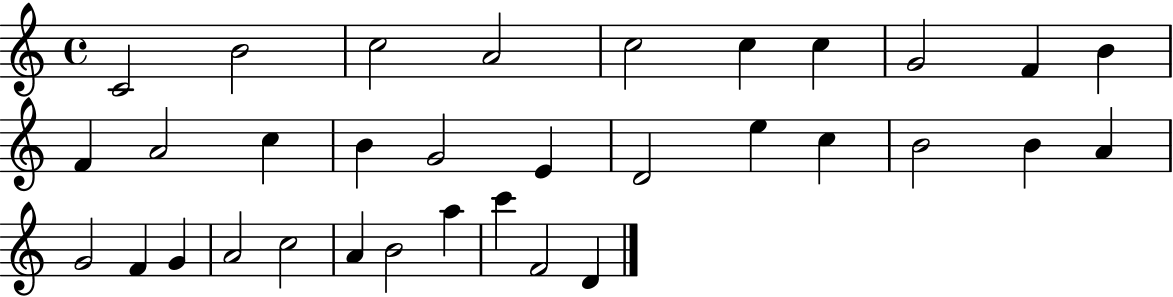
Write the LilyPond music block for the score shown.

{
  \clef treble
  \time 4/4
  \defaultTimeSignature
  \key c \major
  c'2 b'2 | c''2 a'2 | c''2 c''4 c''4 | g'2 f'4 b'4 | \break f'4 a'2 c''4 | b'4 g'2 e'4 | d'2 e''4 c''4 | b'2 b'4 a'4 | \break g'2 f'4 g'4 | a'2 c''2 | a'4 b'2 a''4 | c'''4 f'2 d'4 | \break \bar "|."
}